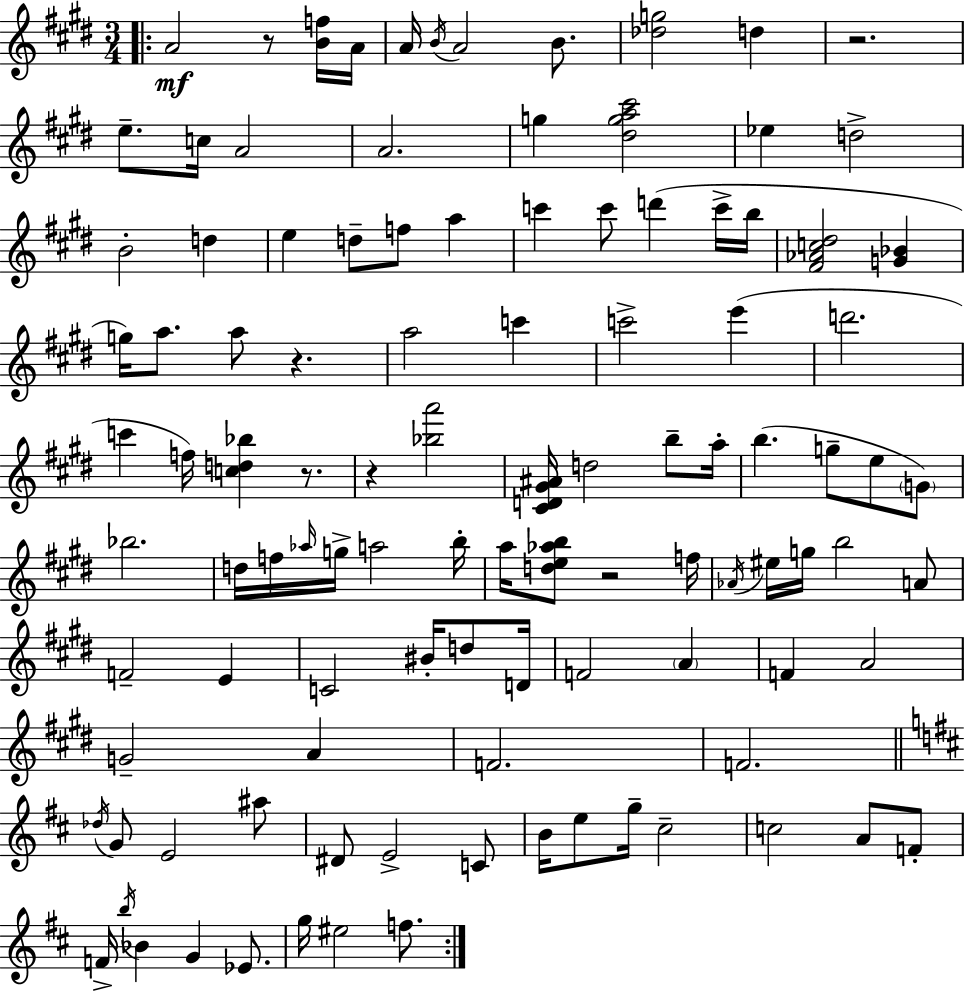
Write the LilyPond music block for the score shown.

{
  \clef treble
  \numericTimeSignature
  \time 3/4
  \key e \major
  \repeat volta 2 { \bar ".|:" a'2\mf r8 <b' f''>16 a'16 | a'16 \acciaccatura { b'16 } a'2 b'8. | <des'' g''>2 d''4 | r2. | \break e''8.-- c''16 a'2 | a'2. | g''4 <dis'' g'' a'' cis'''>2 | ees''4 d''2-> | \break b'2-. d''4 | e''4 d''8-- f''8 a''4 | c'''4 c'''8 d'''4( c'''16-> b''16 | <fis' aes' c'' dis''>2 <g' bes'>4 | \break g''16) a''8. a''8 r4. | a''2 c'''4 | c'''2-> e'''4( | d'''2. | \break c'''4 f''16) <c'' d'' bes''>4 r8. | r4 <bes'' a'''>2 | <cis' d' gis' ais'>16 d''2 b''8-- a''16-. | b''4.( g''8-- e''8 \parenthesize g'8) | \break bes''2. | d''16 f''16 \grace { aes''16 } g''16-> a''2 b''16-. | a''16 <d'' e'' aes'' b''>8 r2 f''16 | \acciaccatura { aes'16 } eis''16 g''16 b''2 a'8 | \break f'2-- e'4 | c'2 bis'16-. d''8 d'16 | f'2 \parenthesize a'4 | f'4 a'2 | \break g'2-- a'4 | f'2. | f'2. | \bar "||" \break \key d \major \acciaccatura { des''16 } g'8 e'2 ais''8 | dis'8 e'2-> c'8 | b'16 e''8 g''16-- cis''2-- | c''2 a'8 f'8-. | \break f'16-> \acciaccatura { b''16 } bes'4 g'4 ees'8. | g''16 eis''2 f''8. | }
}